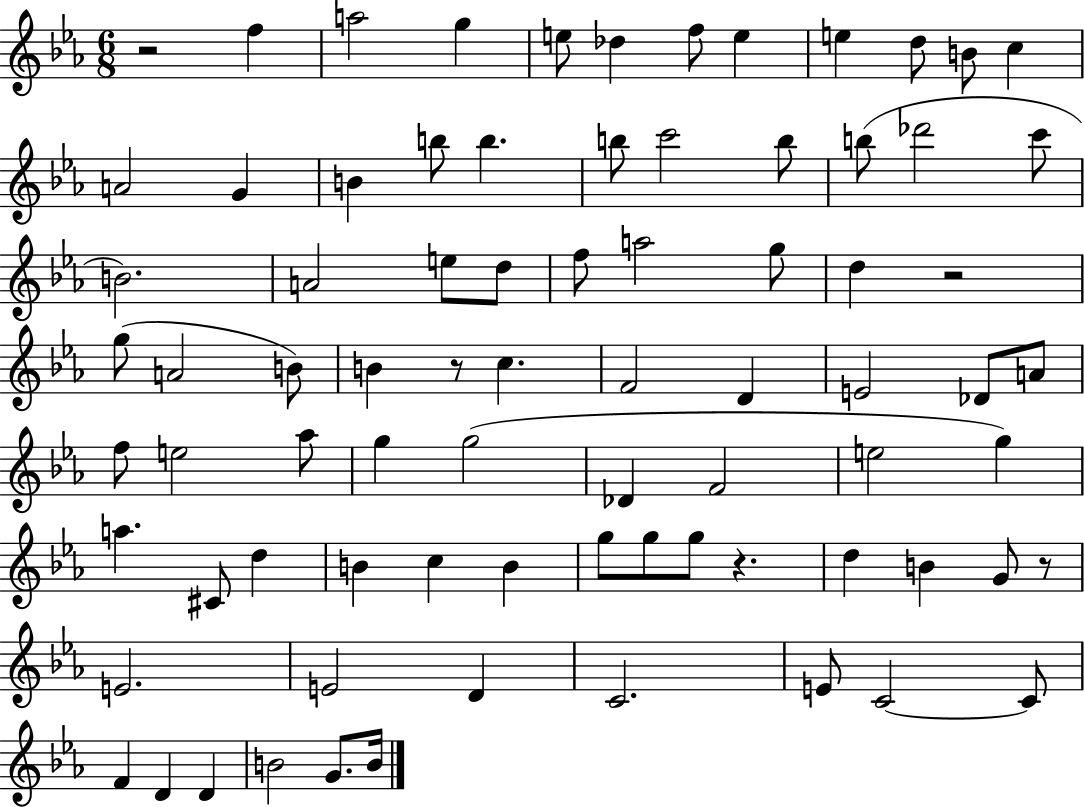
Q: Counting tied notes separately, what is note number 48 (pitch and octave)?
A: E5